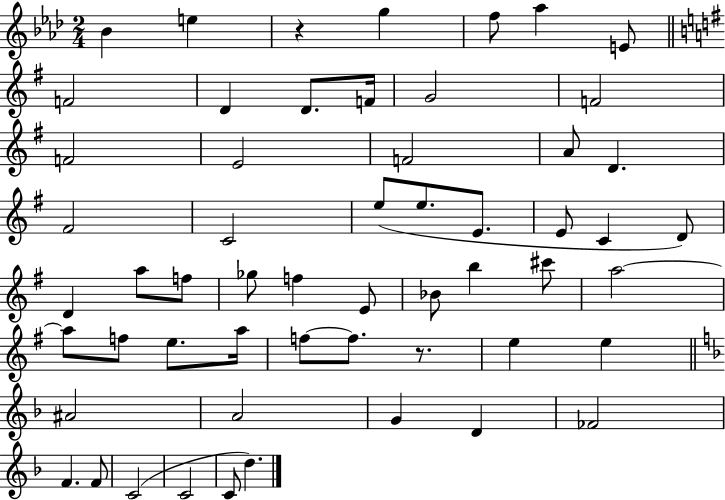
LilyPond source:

{
  \clef treble
  \numericTimeSignature
  \time 2/4
  \key aes \major
  bes'4 e''4 | r4 g''4 | f''8 aes''4 e'8 | \bar "||" \break \key g \major f'2 | d'4 d'8. f'16 | g'2 | f'2 | \break f'2 | e'2 | f'2 | a'8 d'4. | \break fis'2 | c'2 | e''8( e''8. e'8. | e'8 c'4 d'8) | \break d'4 a''8 f''8 | ges''8 f''4 e'8 | bes'8 b''4 cis'''8 | a''2~ | \break a''8 f''8 e''8. a''16 | f''8~ f''8. r8. | e''4 e''4 | \bar "||" \break \key f \major ais'2 | a'2 | g'4 d'4 | fes'2 | \break f'4. f'8 | c'2( | c'2 | c'8 d''4.) | \break \bar "|."
}